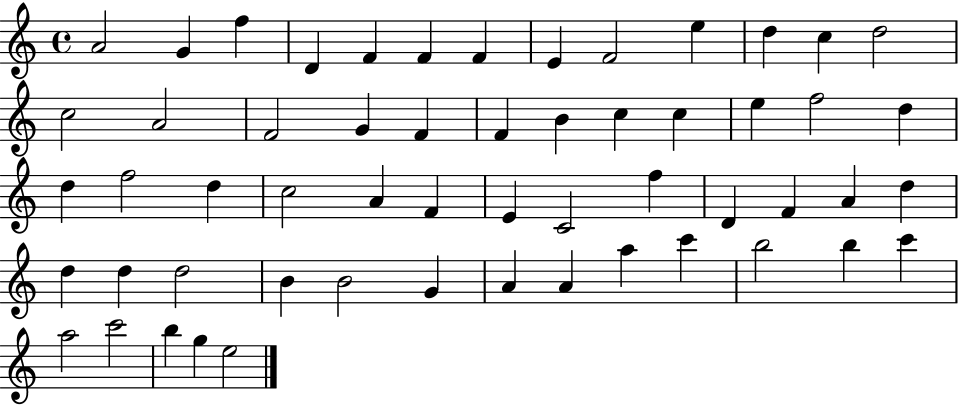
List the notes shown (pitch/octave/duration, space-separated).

A4/h G4/q F5/q D4/q F4/q F4/q F4/q E4/q F4/h E5/q D5/q C5/q D5/h C5/h A4/h F4/h G4/q F4/q F4/q B4/q C5/q C5/q E5/q F5/h D5/q D5/q F5/h D5/q C5/h A4/q F4/q E4/q C4/h F5/q D4/q F4/q A4/q D5/q D5/q D5/q D5/h B4/q B4/h G4/q A4/q A4/q A5/q C6/q B5/h B5/q C6/q A5/h C6/h B5/q G5/q E5/h